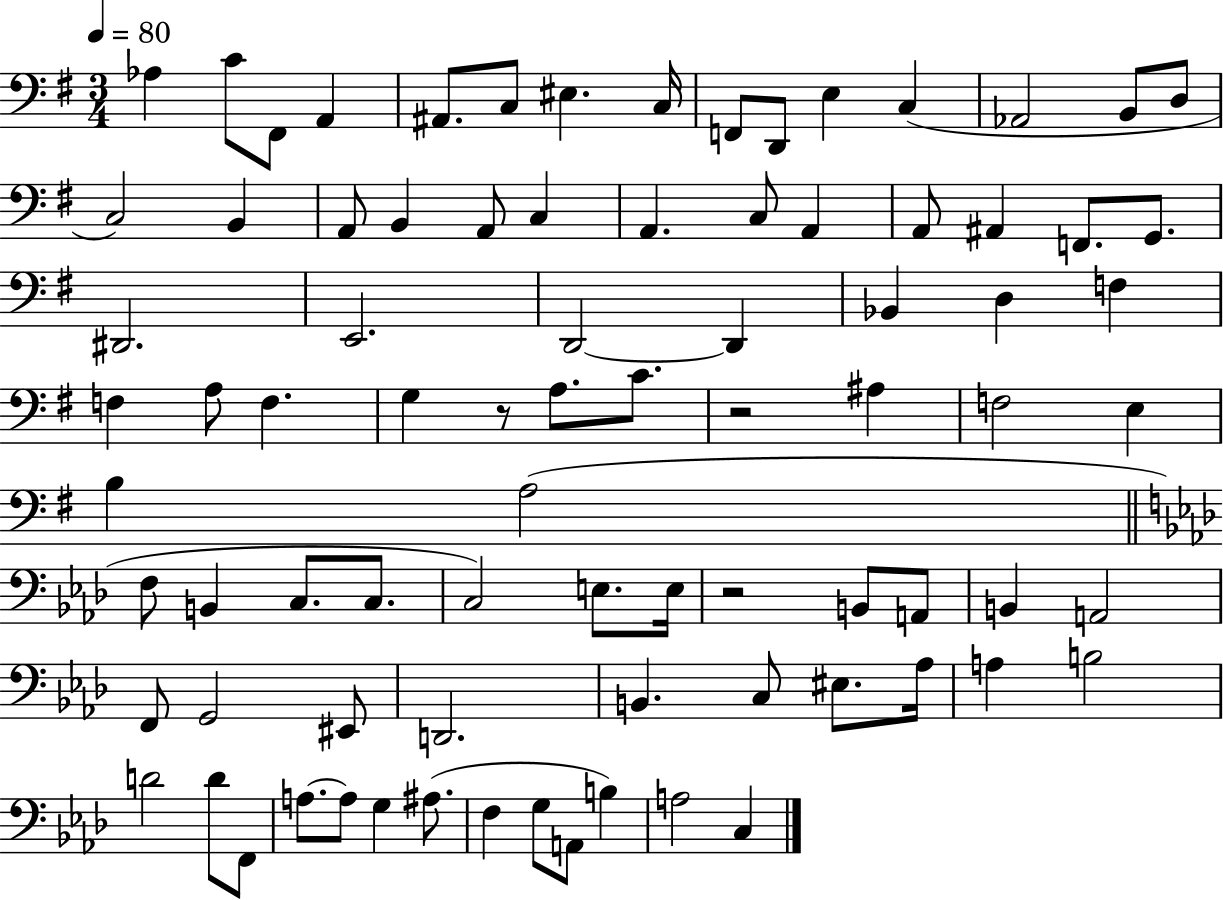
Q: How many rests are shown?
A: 3